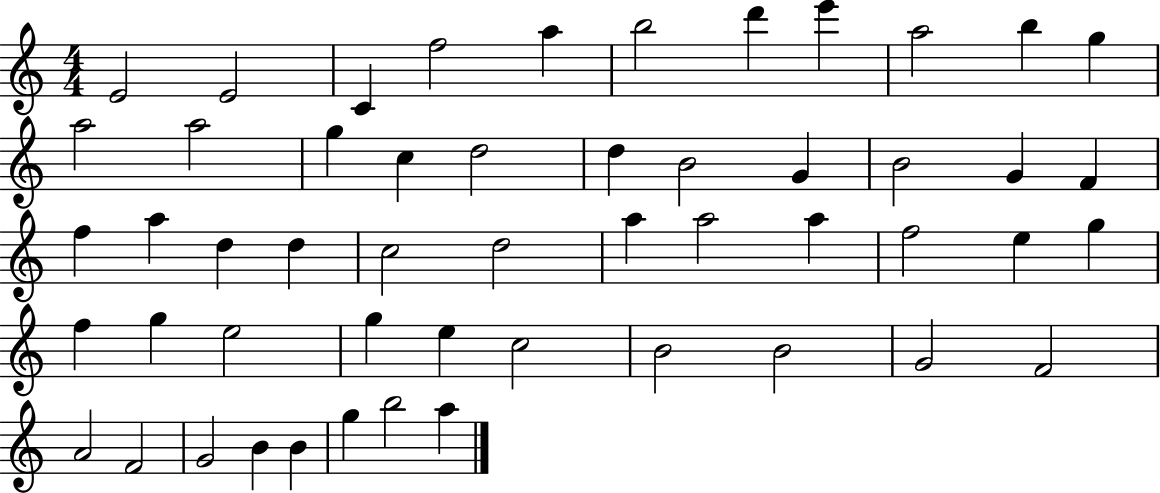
{
  \clef treble
  \numericTimeSignature
  \time 4/4
  \key c \major
  e'2 e'2 | c'4 f''2 a''4 | b''2 d'''4 e'''4 | a''2 b''4 g''4 | \break a''2 a''2 | g''4 c''4 d''2 | d''4 b'2 g'4 | b'2 g'4 f'4 | \break f''4 a''4 d''4 d''4 | c''2 d''2 | a''4 a''2 a''4 | f''2 e''4 g''4 | \break f''4 g''4 e''2 | g''4 e''4 c''2 | b'2 b'2 | g'2 f'2 | \break a'2 f'2 | g'2 b'4 b'4 | g''4 b''2 a''4 | \bar "|."
}